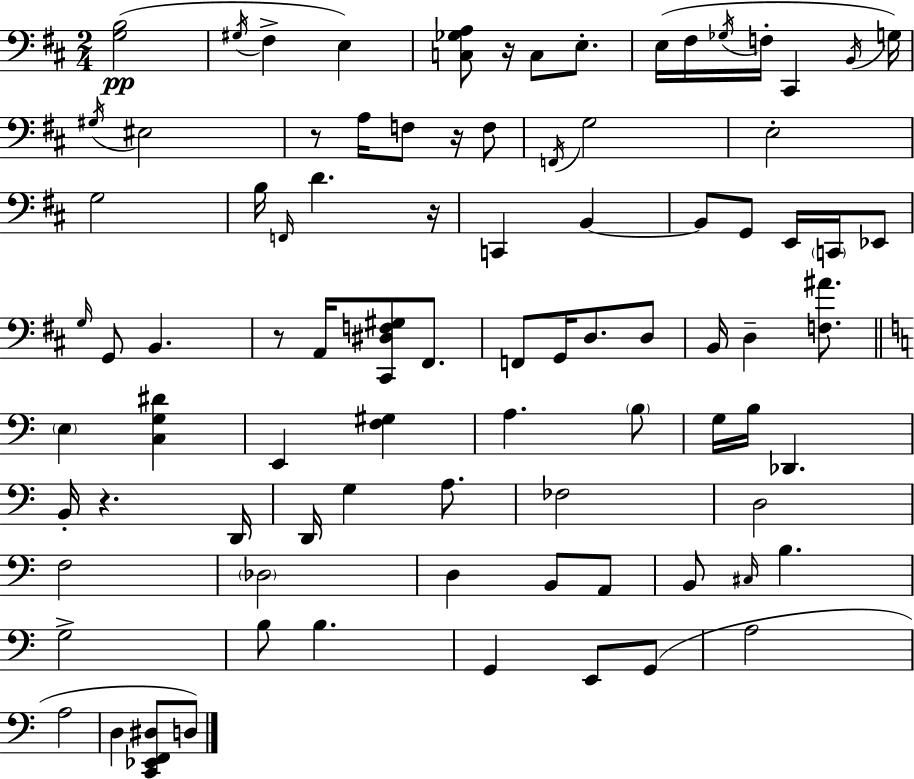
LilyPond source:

{
  \clef bass
  \numericTimeSignature
  \time 2/4
  \key d \major
  <g b>2(\pp | \acciaccatura { gis16 } fis4-> e4) | <c ges a>8 r16 c8 e8.-. | e16( fis16 \acciaccatura { ges16 } f16-. cis,4 \acciaccatura { b,16 }) g16 | \break \acciaccatura { gis16 } eis2 | r8 a16 f8 r16 f8 | \acciaccatura { f,16 } g2 | e2-. | \break g2 | b16 \grace { f,16 } d'4. r16 | c,4 b,4~ | b,8 g,8 e,16 \parenthesize c,16 ees,8 | \break \grace { g16 } g,8 b,4. | r8 a,16 <cis, dis f gis>8 fis,8. | f,8 g,16 d8. d8 | b,16 d4-- <f ais'>8. | \break \bar "||" \break \key c \major \parenthesize e4 <c g dis'>4 | e,4 <f gis>4 | a4. \parenthesize b8 | g16 b16 des,4. | \break b,16-. r4. d,16 | d,16 g4 a8. | fes2 | d2 | \break f2 | \parenthesize des2 | d4 b,8 a,8 | b,8 \grace { cis16 } b4. | \break g2-> | b8 b4. | g,4 e,8 g,8( | a2 | \break a2 | d4 <c, ees, f, dis>8 d8) | \bar "|."
}